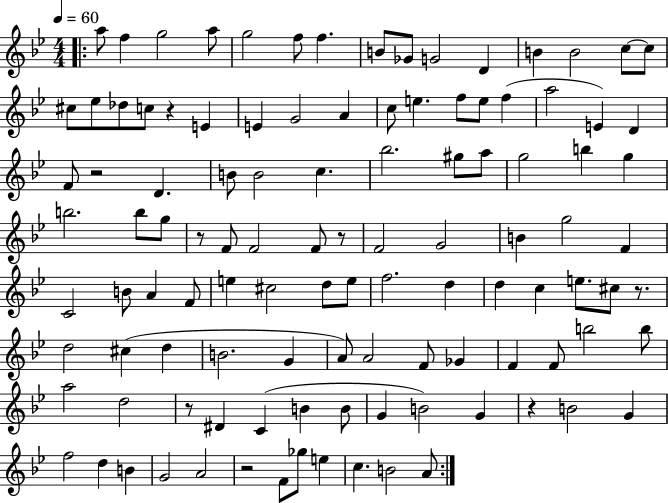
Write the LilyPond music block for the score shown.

{
  \clef treble
  \numericTimeSignature
  \time 4/4
  \key bes \major
  \tempo 4 = 60
  \repeat volta 2 { \bar ".|:" a''8 f''4 g''2 a''8 | g''2 f''8 f''4. | b'8 ges'8 g'2 d'4 | b'4 b'2 c''8~ c''8 | \break cis''8 ees''8 des''8 c''8 r4 e'4 | e'4 g'2 a'4 | c''8 e''4. f''8 e''8 f''4( | a''2 e'4) d'4 | \break f'8 r2 d'4. | b'8 b'2 c''4. | bes''2. gis''8 a''8 | g''2 b''4 g''4 | \break b''2. b''8 g''8 | r8 f'8 f'2 f'8 r8 | f'2 g'2 | b'4 g''2 f'4 | \break c'2 b'8 a'4 f'8 | e''4 cis''2 d''8 e''8 | f''2. d''4 | d''4 c''4 e''8. cis''8 r8. | \break d''2 cis''4( d''4 | b'2. g'4 | a'8) a'2 f'8 ges'4 | f'4 f'8 b''2 b''8 | \break a''2 d''2 | r8 dis'4 c'4( b'4 b'8 | g'4 b'2) g'4 | r4 b'2 g'4 | \break f''2 d''4 b'4 | g'2 a'2 | r2 f'8 ges''8 e''4 | c''4. b'2 a'8 | \break }
}